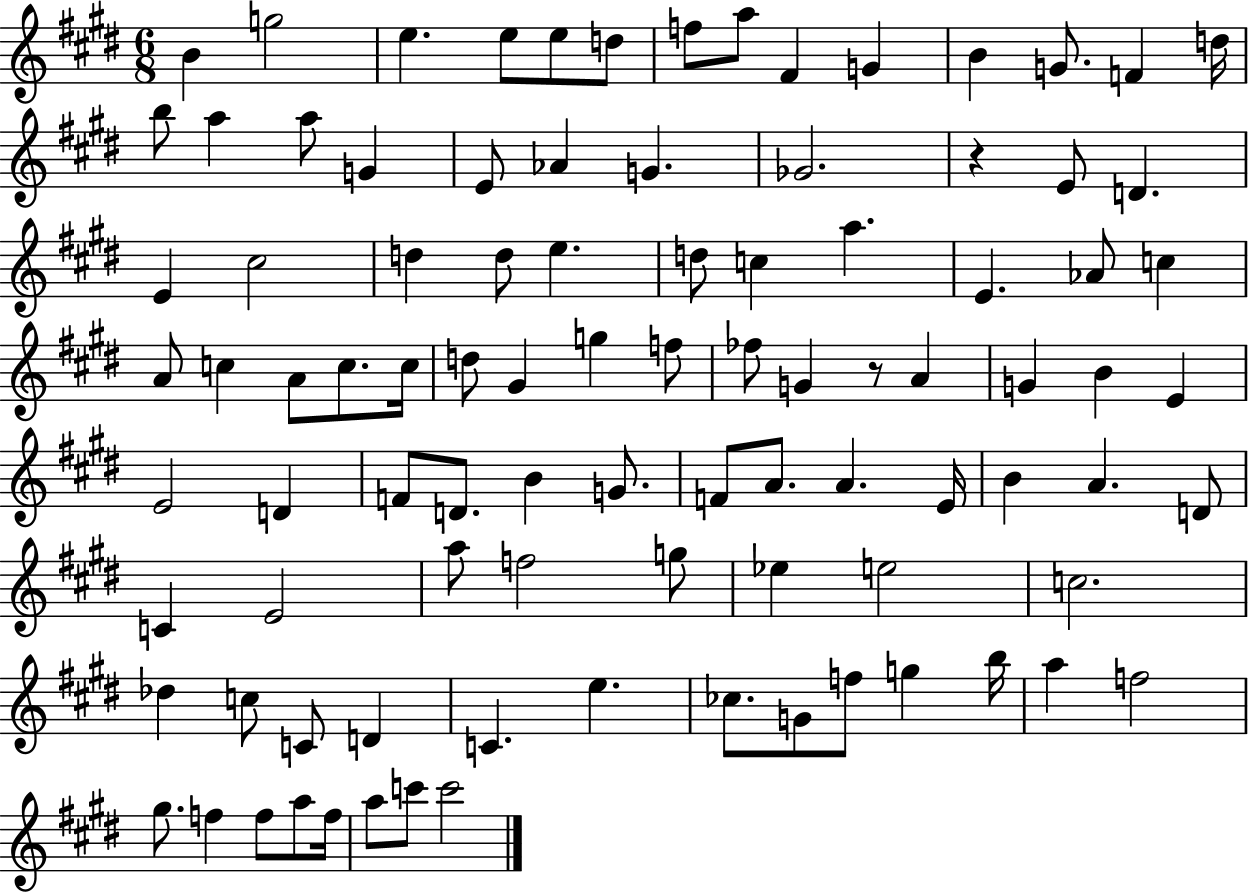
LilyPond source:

{
  \clef treble
  \numericTimeSignature
  \time 6/8
  \key e \major
  b'4 g''2 | e''4. e''8 e''8 d''8 | f''8 a''8 fis'4 g'4 | b'4 g'8. f'4 d''16 | \break b''8 a''4 a''8 g'4 | e'8 aes'4 g'4. | ges'2. | r4 e'8 d'4. | \break e'4 cis''2 | d''4 d''8 e''4. | d''8 c''4 a''4. | e'4. aes'8 c''4 | \break a'8 c''4 a'8 c''8. c''16 | d''8 gis'4 g''4 f''8 | fes''8 g'4 r8 a'4 | g'4 b'4 e'4 | \break e'2 d'4 | f'8 d'8. b'4 g'8. | f'8 a'8. a'4. e'16 | b'4 a'4. d'8 | \break c'4 e'2 | a''8 f''2 g''8 | ees''4 e''2 | c''2. | \break des''4 c''8 c'8 d'4 | c'4. e''4. | ces''8. g'8 f''8 g''4 b''16 | a''4 f''2 | \break gis''8. f''4 f''8 a''8 f''16 | a''8 c'''8 c'''2 | \bar "|."
}